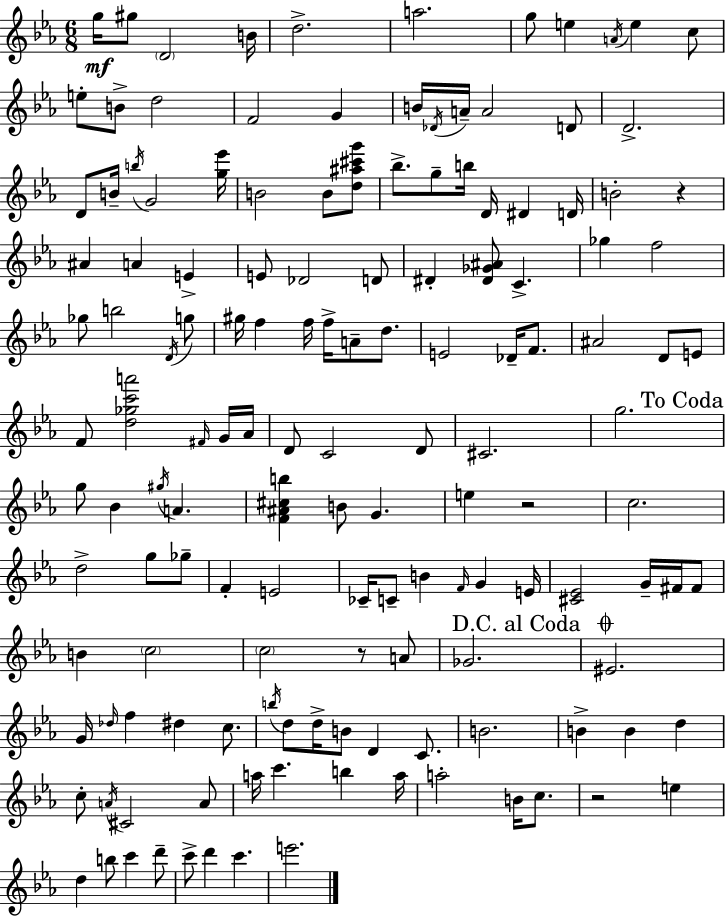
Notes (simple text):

G5/s G#5/e D4/h B4/s D5/h. A5/h. G5/e E5/q {A4/s} E5/q C5/e E5/e B4/e D5/h F4/h G4/q B4/s {Db4/s} A4/s A4/h D4/e D4/h. D4/e B4/s {B5/s} G4/h [G5,Eb6]/s B4/h B4/e [D5,A#5,C#6,G6]/e Bb5/e. G5/e B5/s D4/s D#4/q D4/s B4/h R/q A#4/q A4/q E4/q E4/e Db4/h D4/e D#4/q [D#4,Gb4,A#4]/e C4/q. Gb5/q F5/h Gb5/e B5/h {D4/s} G5/e G#5/s F5/q F5/s F5/s A4/e D5/e. E4/h Db4/s F4/e. A#4/h D4/e E4/e F4/e [D5,Gb5,C6,A6]/h {F#4/s} G4/s Ab4/s D4/e C4/h D4/e C#4/h. G5/h. G5/e Bb4/q {G#5/s} A4/q. [F4,A#4,C#5,B5]/q B4/e G4/q. E5/q R/h C5/h. D5/h G5/e Gb5/e F4/q E4/h Cb4/s C4/e B4/q {F4/s} G4/q E4/s [C#4,Eb4]/h G4/s F#4/s F#4/e B4/q C5/h C5/h R/e A4/e Gb4/h. E#4/h. G4/s {Db5/s} F5/q D#5/q C5/e. {B5/s} D5/e D5/s B4/e D4/q C4/e. B4/h. B4/q B4/q D5/q C5/e {A4/s} C#4/h A4/e A5/s C6/q. B5/q A5/s A5/h B4/s C5/e. R/h E5/q D5/q B5/e C6/q D6/e C6/e D6/q C6/q. E6/h.